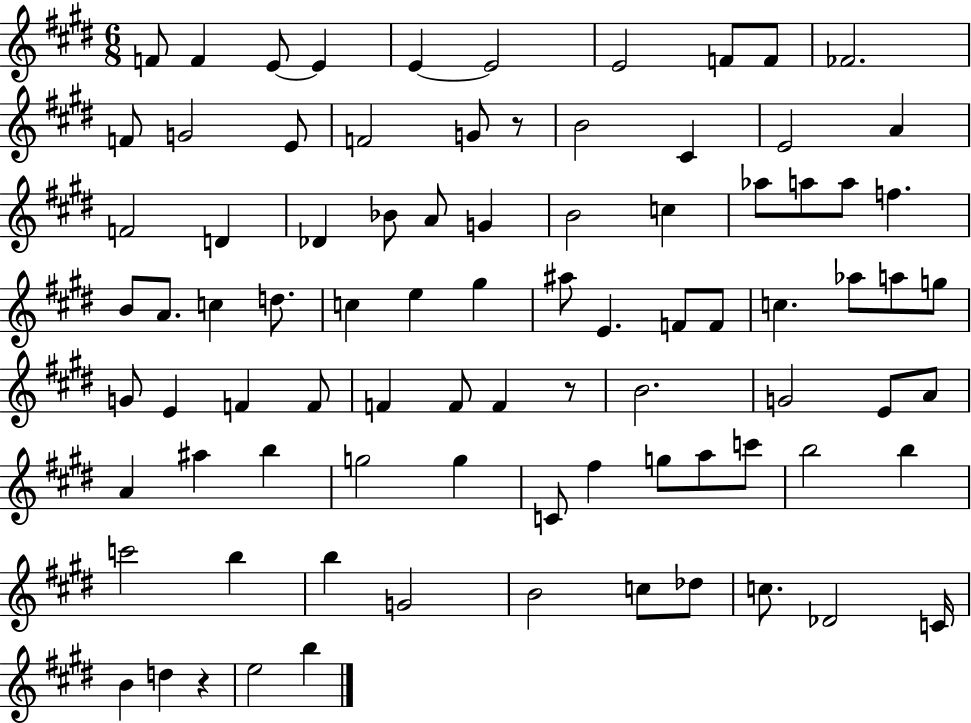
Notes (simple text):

F4/e F4/q E4/e E4/q E4/q E4/h E4/h F4/e F4/e Fb4/h. F4/e G4/h E4/e F4/h G4/e R/e B4/h C#4/q E4/h A4/q F4/h D4/q Db4/q Bb4/e A4/e G4/q B4/h C5/q Ab5/e A5/e A5/e F5/q. B4/e A4/e. C5/q D5/e. C5/q E5/q G#5/q A#5/e E4/q. F4/e F4/e C5/q. Ab5/e A5/e G5/e G4/e E4/q F4/q F4/e F4/q F4/e F4/q R/e B4/h. G4/h E4/e A4/e A4/q A#5/q B5/q G5/h G5/q C4/e F#5/q G5/e A5/e C6/e B5/h B5/q C6/h B5/q B5/q G4/h B4/h C5/e Db5/e C5/e. Db4/h C4/s B4/q D5/q R/q E5/h B5/q